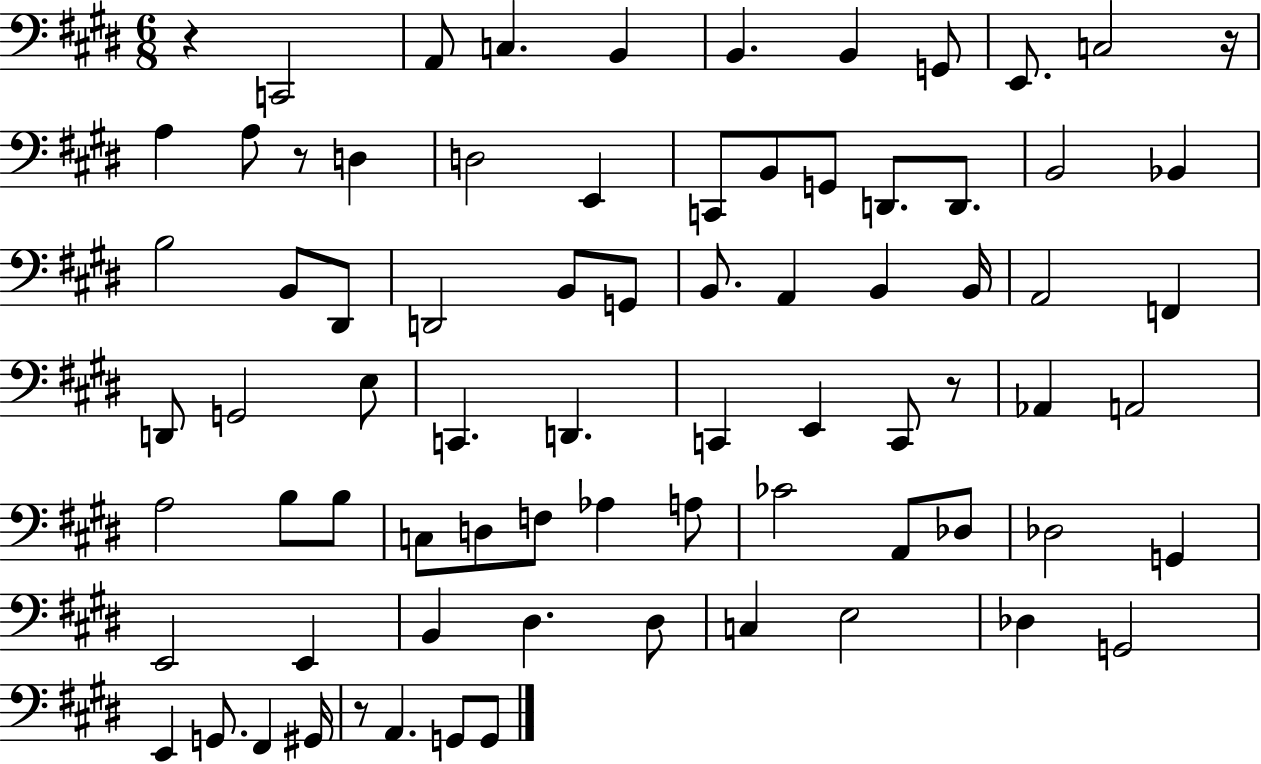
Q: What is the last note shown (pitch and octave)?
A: G2